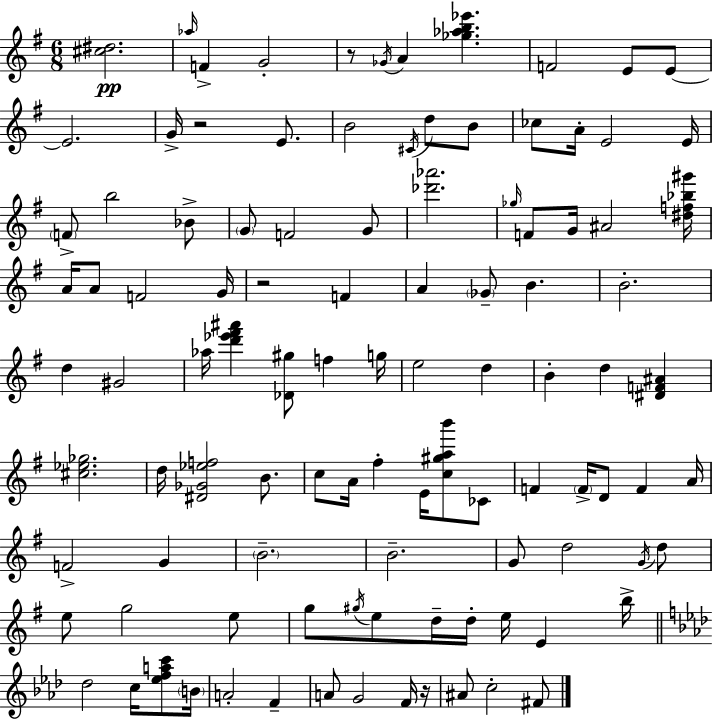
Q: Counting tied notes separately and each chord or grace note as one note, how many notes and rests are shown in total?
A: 104